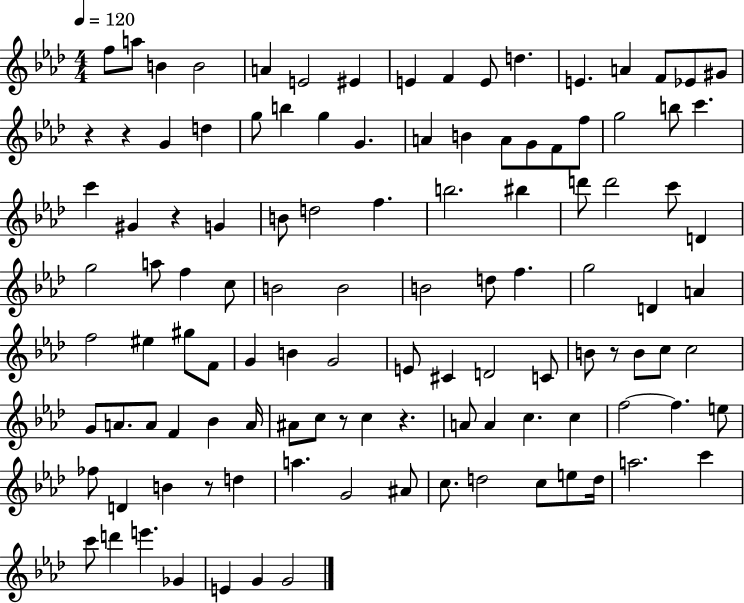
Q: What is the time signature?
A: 4/4